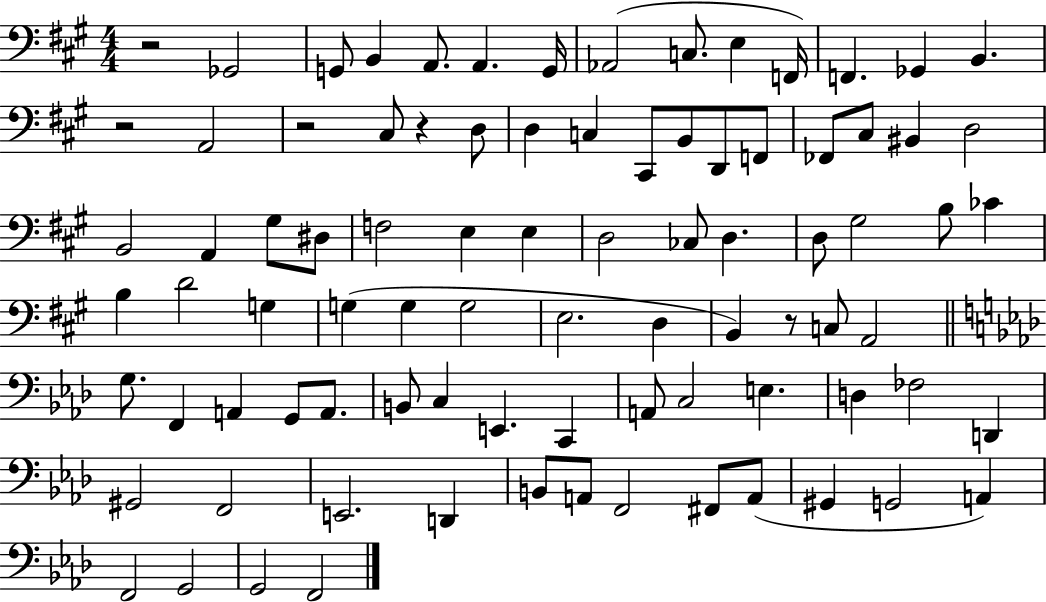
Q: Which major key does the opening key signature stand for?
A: A major